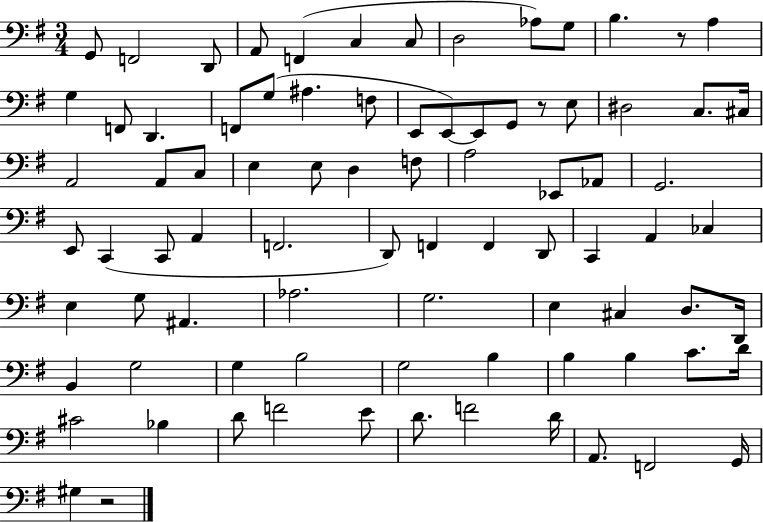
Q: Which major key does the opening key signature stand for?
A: G major